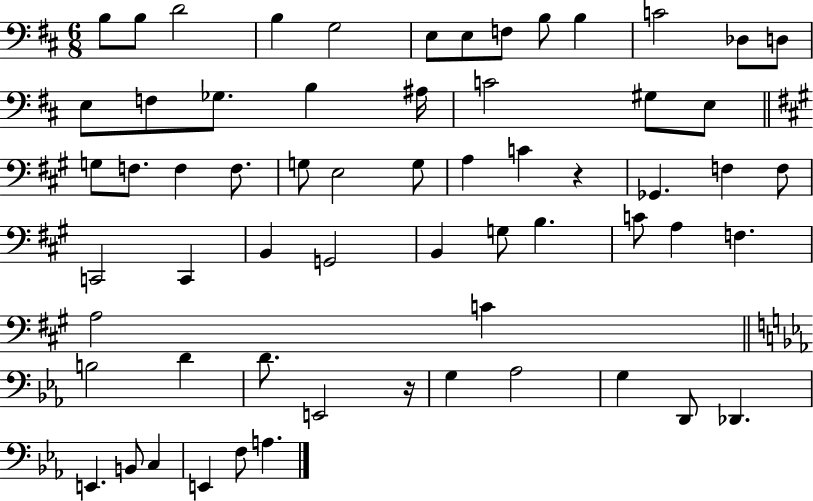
X:1
T:
M:6/8
L:1/8
K:D clef=bass
B, B, D4 | B,2 G,4 | E, E, =F, B, B,2 | =C4 _D, =D, |
E, =F, _G,3/2 B,2 ^A,/2 | =C4 ^G, E, ||
K:A clef=bass
=G, =F,3/2 =F,2 =F,3/2 | =G, E,4 =G, | A,2 =C2 z2 | _G,,3 =F,2 =F, |
=C,,4 =C,,2 | B,,2 =G,,4 | B,,2 =G, B,3 | =C A,2 =F,3 |
A,4 =C2 ||
K:Eb clef=bass
=B,4 D2 | D3/2 =E,,4 z/2 | G,2 A,4 | G,2 D,, _D,,3 |
=E,,3 =B,, C,2 | =E,,2 F, =A,3 |]